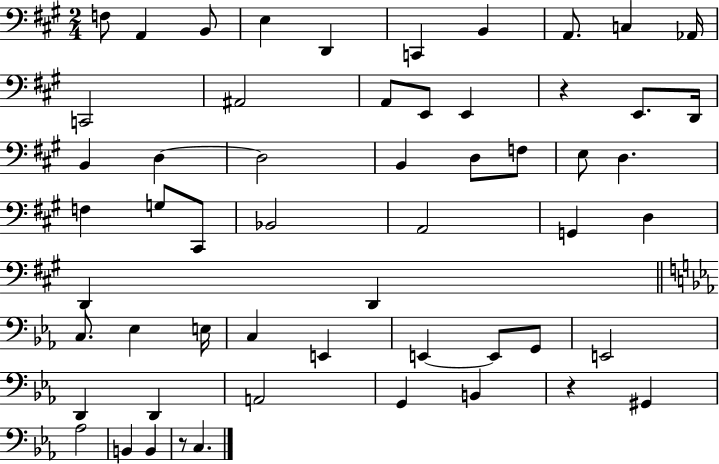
X:1
T:
M:2/4
L:1/8
K:A clef=bass
=F, A,,2 B,, | E,2 D,,2 | =C,,2 B,,2 | A,,3/2 =C,2 _A,,/2 |
=C,,4 | ^A,,4 | A,, E,, E,,2 | z2 E,,3/2 D,,/2 |
B,,2 D,2- | D,4 | B,,2 D, =F, | E, D,3 |
=F,2 =G, C,, | _B,,4 | A,,4 | =G,,2 D,2 |
D,,2 D,,2 ||
K:Eb clef=bass
C,3/2 E,2 =E,/2 | C,2 =E,,2 | =E,,2- =E,, G,, | =E,,4 |
D,,2 D,,2 | =A,,4 | G,,2 =B,,2 | z2 ^G,,2 |
A,4 | =B,,2 =B,,2 | z C,3 |]